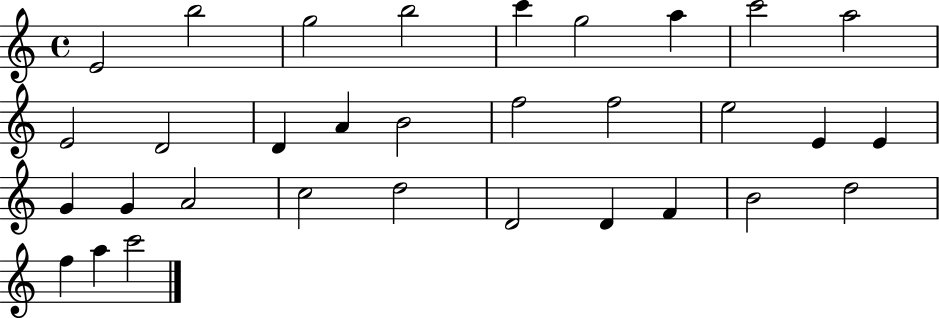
E4/h B5/h G5/h B5/h C6/q G5/h A5/q C6/h A5/h E4/h D4/h D4/q A4/q B4/h F5/h F5/h E5/h E4/q E4/q G4/q G4/q A4/h C5/h D5/h D4/h D4/q F4/q B4/h D5/h F5/q A5/q C6/h